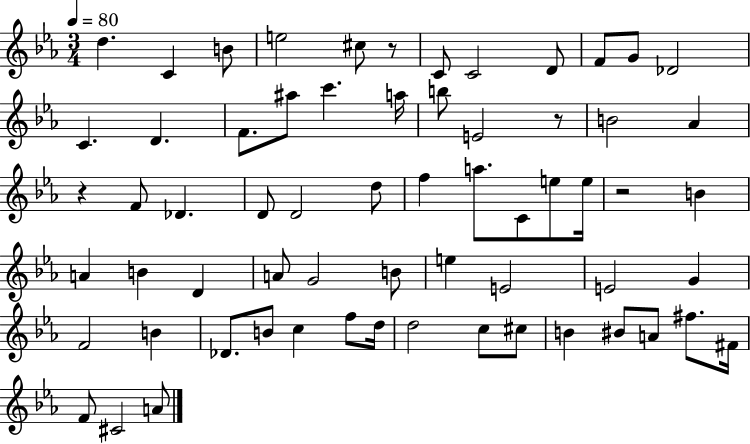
D5/q. C4/q B4/e E5/h C#5/e R/e C4/e C4/h D4/e F4/e G4/e Db4/h C4/q. D4/q. F4/e. A#5/e C6/q. A5/s B5/e E4/h R/e B4/h Ab4/q R/q F4/e Db4/q. D4/e D4/h D5/e F5/q A5/e. C4/e E5/e E5/s R/h B4/q A4/q B4/q D4/q A4/e G4/h B4/e E5/q E4/h E4/h G4/q F4/h B4/q Db4/e. B4/e C5/q F5/e D5/s D5/h C5/e C#5/e B4/q B#4/e A4/e F#5/e. F#4/s F4/e C#4/h A4/e